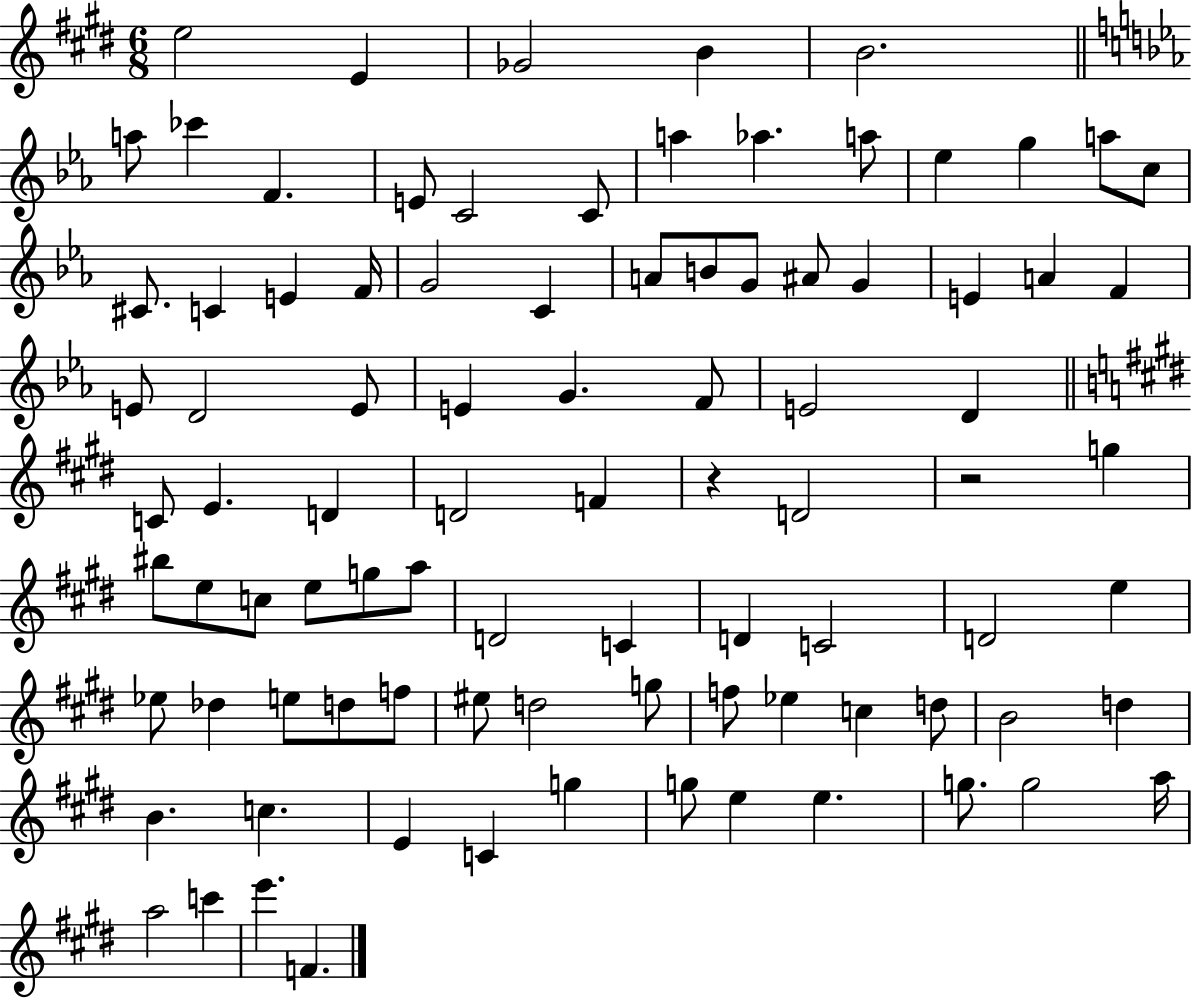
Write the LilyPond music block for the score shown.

{
  \clef treble
  \numericTimeSignature
  \time 6/8
  \key e \major
  e''2 e'4 | ges'2 b'4 | b'2. | \bar "||" \break \key ees \major a''8 ces'''4 f'4. | e'8 c'2 c'8 | a''4 aes''4. a''8 | ees''4 g''4 a''8 c''8 | \break cis'8. c'4 e'4 f'16 | g'2 c'4 | a'8 b'8 g'8 ais'8 g'4 | e'4 a'4 f'4 | \break e'8 d'2 e'8 | e'4 g'4. f'8 | e'2 d'4 | \bar "||" \break \key e \major c'8 e'4. d'4 | d'2 f'4 | r4 d'2 | r2 g''4 | \break bis''8 e''8 c''8 e''8 g''8 a''8 | d'2 c'4 | d'4 c'2 | d'2 e''4 | \break ees''8 des''4 e''8 d''8 f''8 | eis''8 d''2 g''8 | f''8 ees''4 c''4 d''8 | b'2 d''4 | \break b'4. c''4. | e'4 c'4 g''4 | g''8 e''4 e''4. | g''8. g''2 a''16 | \break a''2 c'''4 | e'''4. f'4. | \bar "|."
}